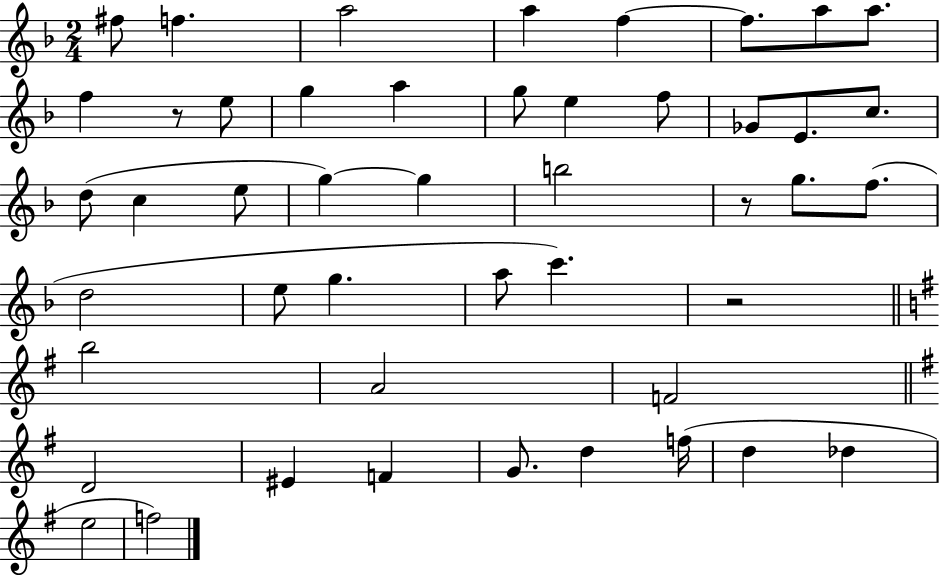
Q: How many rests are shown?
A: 3